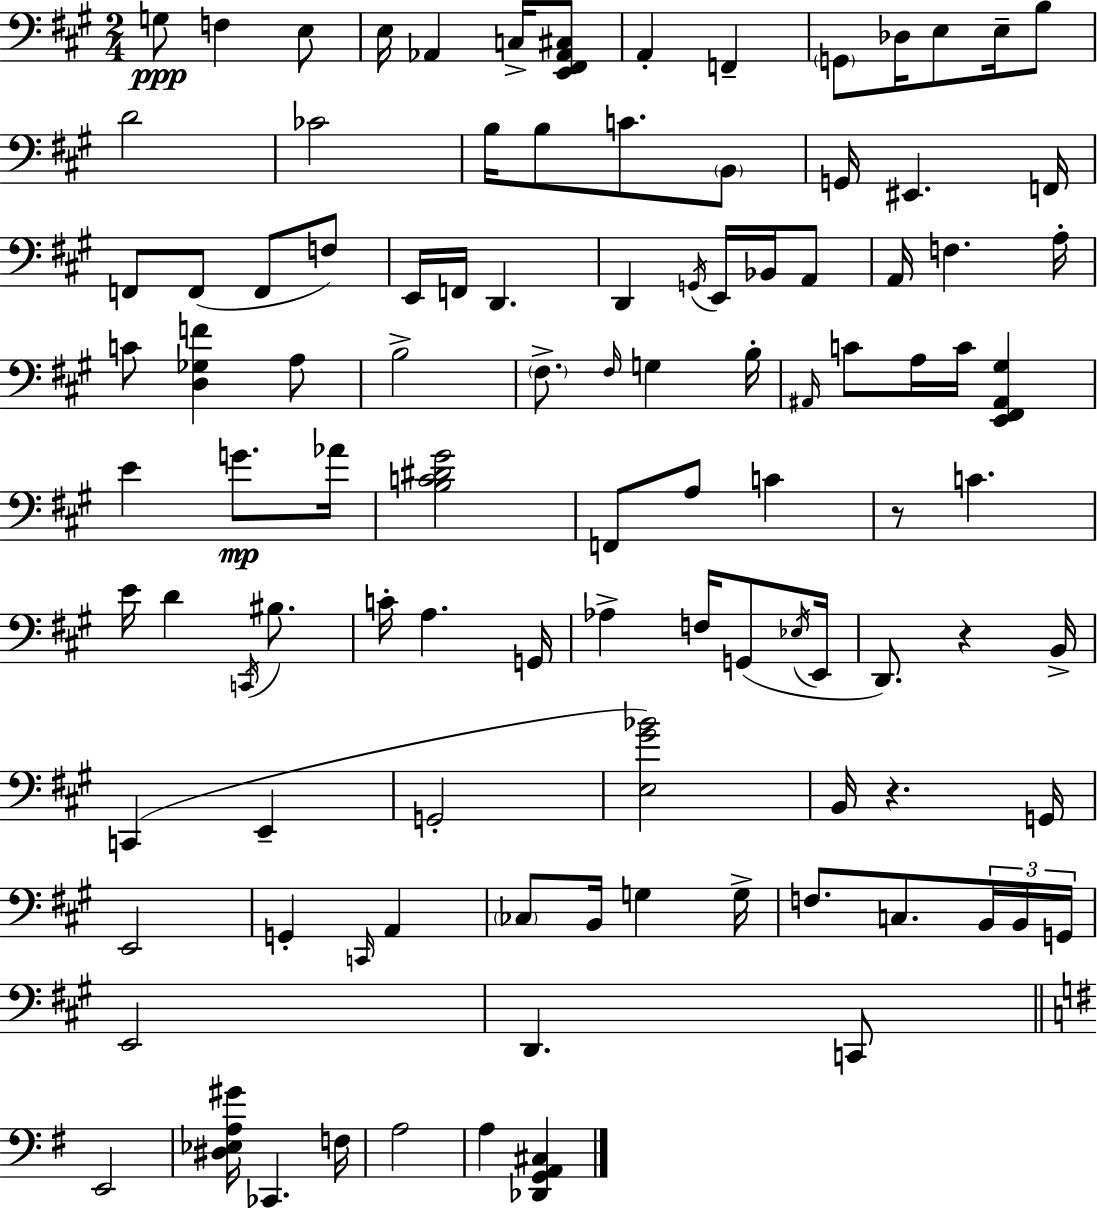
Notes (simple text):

G3/e F3/q E3/e E3/s Ab2/q C3/s [E2,F#2,Ab2,C#3]/e A2/q F2/q G2/e Db3/s E3/e E3/s B3/e D4/h Cb4/h B3/s B3/e C4/e. B2/e G2/s E#2/q. F2/s F2/e F2/e F2/e F3/e E2/s F2/s D2/q. D2/q {G2/s} E2/s Bb2/s A2/e A2/s F3/q. A3/s C4/e [D3,Gb3,F4]/q A3/e B3/h F#3/e. {F#3/s} G3/q B3/s {A#2/s} C4/e A3/s C4/s [E2,F#2,A#2,G#3]/q E4/q G4/e. Ab4/s [B3,C4,D#4,G#4]/h F2/e A3/e C4/q R/e C4/q. E4/s D4/q {C2/s} B#3/e. C4/s A3/q. G2/s Ab3/q F3/s G2/e {Eb3/s} E2/s D2/e. R/q B2/s C2/q E2/q G2/h [E3,G#4,Bb4]/h B2/s R/q. G2/s E2/h G2/q {C2/s} A2/q Cb3/e B2/s G3/q G3/s F3/e. C3/e. 3(B2/s B2/s G2/s) E2/h D2/q. C2/e E2/h [D#3,Eb3,A3,G#4]/s Cb2/q. F3/s A3/h A3/q [Db2,G2,A2,C#3]/q